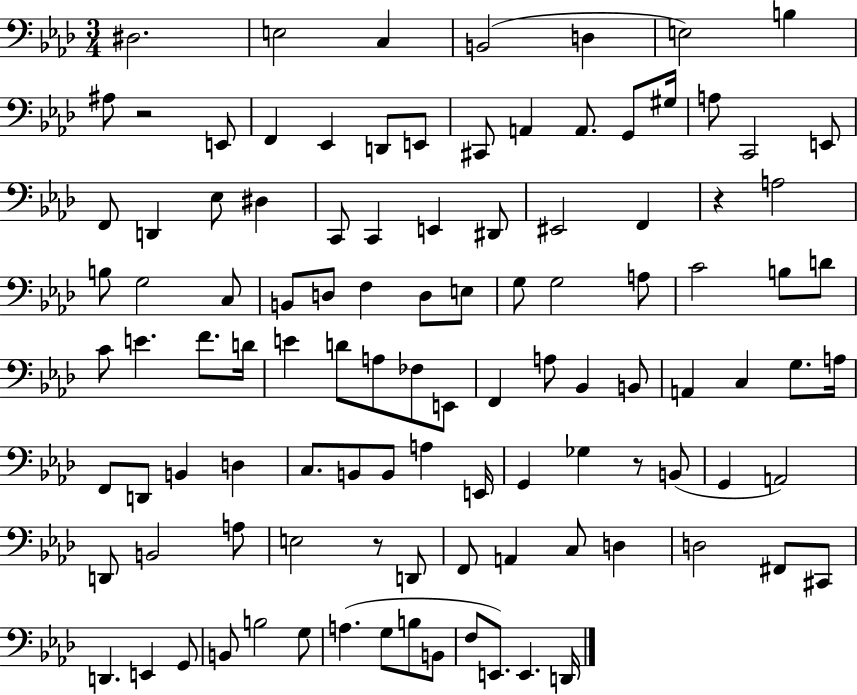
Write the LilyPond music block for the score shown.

{
  \clef bass
  \numericTimeSignature
  \time 3/4
  \key aes \major
  dis2. | e2 c4 | b,2( d4 | e2) b4 | \break ais8 r2 e,8 | f,4 ees,4 d,8 e,8 | cis,8 a,4 a,8. g,8 gis16 | a8 c,2 e,8 | \break f,8 d,4 ees8 dis4 | c,8 c,4 e,4 dis,8 | eis,2 f,4 | r4 a2 | \break b8 g2 c8 | b,8 d8 f4 d8 e8 | g8 g2 a8 | c'2 b8 d'8 | \break c'8 e'4. f'8. d'16 | e'4 d'8 a8 fes8 e,8 | f,4 a8 bes,4 b,8 | a,4 c4 g8. a16 | \break f,8 d,8 b,4 d4 | c8. b,8 b,8 a4 e,16 | g,4 ges4 r8 b,8( | g,4 a,2) | \break d,8 b,2 a8 | e2 r8 d,8 | f,8 a,4 c8 d4 | d2 fis,8 cis,8 | \break d,4. e,4 g,8 | b,8 b2 g8 | a4.( g8 b8 b,8 | f8 e,8.) e,4. d,16 | \break \bar "|."
}